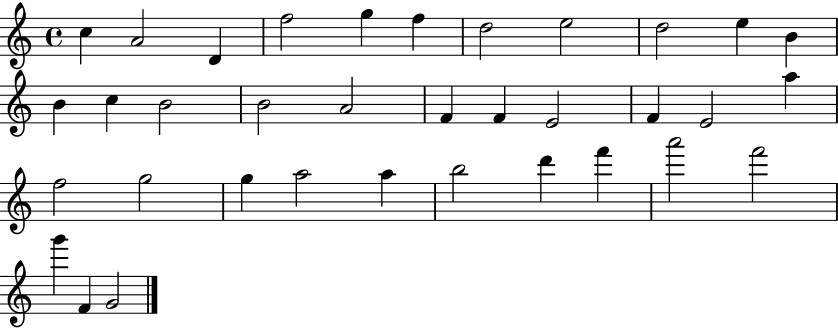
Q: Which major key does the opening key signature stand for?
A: C major